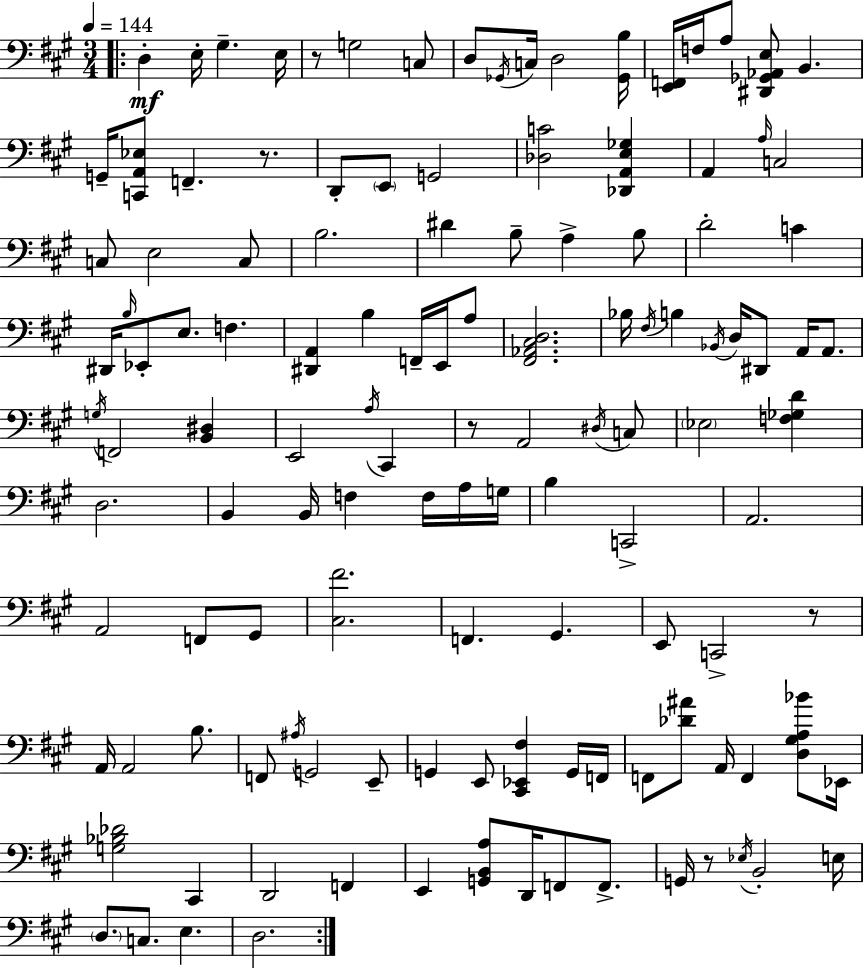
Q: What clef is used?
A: bass